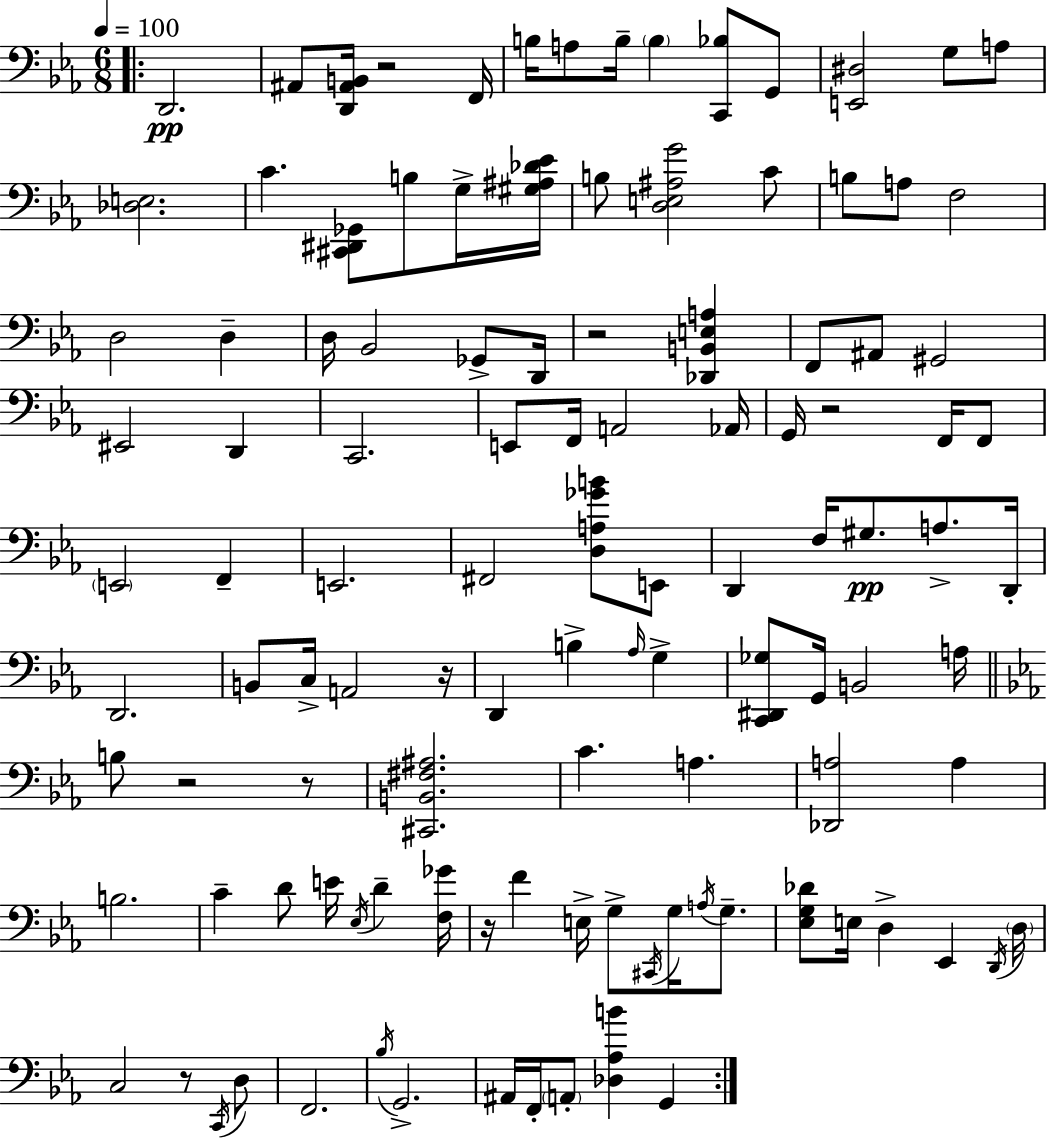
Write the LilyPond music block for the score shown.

{
  \clef bass
  \numericTimeSignature
  \time 6/8
  \key c \minor
  \tempo 4 = 100
  \repeat volta 2 { \bar ".|:" d,2.\pp | ais,8 <d, ais, b,>16 r2 f,16 | b16 a8 b16-- \parenthesize b4 <c, bes>8 g,8 | <e, dis>2 g8 a8 | \break <des e>2. | c'4. <cis, dis, ges,>8 b8 g16-> <gis ais des' ees'>16 | b8 <d e ais g'>2 c'8 | b8 a8 f2 | \break d2 d4-- | d16 bes,2 ges,8-> d,16 | r2 <des, b, e a>4 | f,8 ais,8 gis,2 | \break eis,2 d,4 | c,2. | e,8 f,16 a,2 aes,16 | g,16 r2 f,16 f,8 | \break \parenthesize e,2 f,4-- | e,2. | fis,2 <d a ges' b'>8 e,8 | d,4 f16 gis8.\pp a8.-> d,16-. | \break d,2. | b,8 c16-> a,2 r16 | d,4 b4-> \grace { aes16 } g4-> | <c, dis, ges>8 g,16 b,2 a16 | \break \bar "||" \break \key ees \major b8 r2 r8 | <cis, b, fis ais>2. | c'4. a4. | <des, a>2 a4 | \break b2. | c'4-- d'8 e'16 \acciaccatura { ees16 } d'4-- <f ges'>16 | r16 f'4 e16-> g8-> \acciaccatura { cis,16 } g16 \acciaccatura { a16 } g8.-- | <ees g des'>8 e16 d4-> ees,4 \acciaccatura { d,16 } \parenthesize d16 | \break c2 r8 \acciaccatura { c,16 } d8 | f,2. | \acciaccatura { bes16 } g,2.-> | ais,16 f,16-. \parenthesize a,8-. <des aes b'>4 g,4 | \break }
}